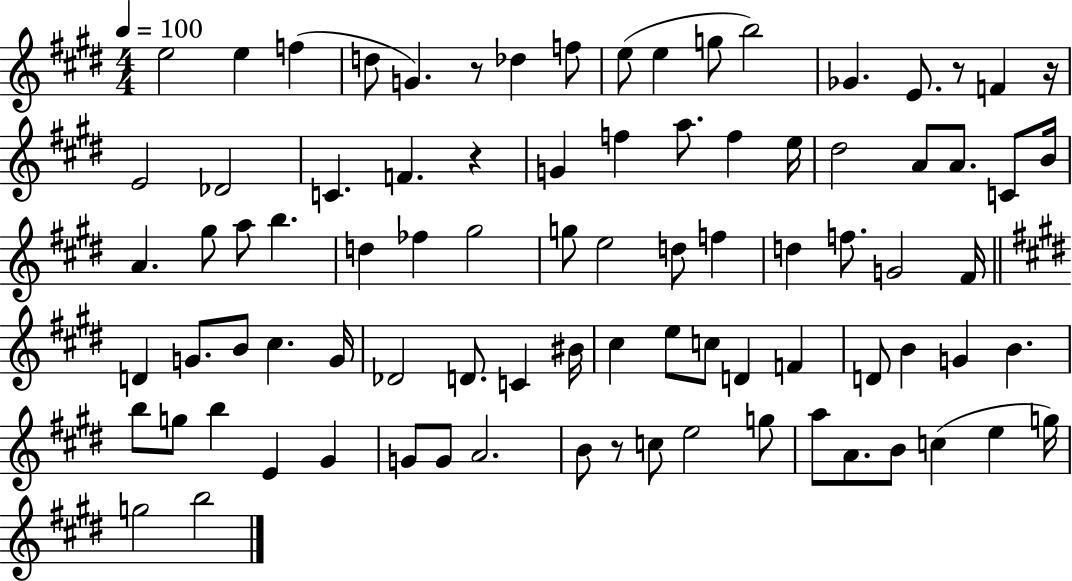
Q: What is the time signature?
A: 4/4